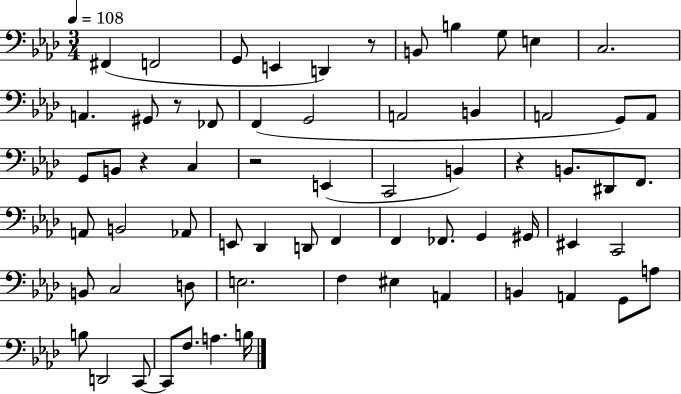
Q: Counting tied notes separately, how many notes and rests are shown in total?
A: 65